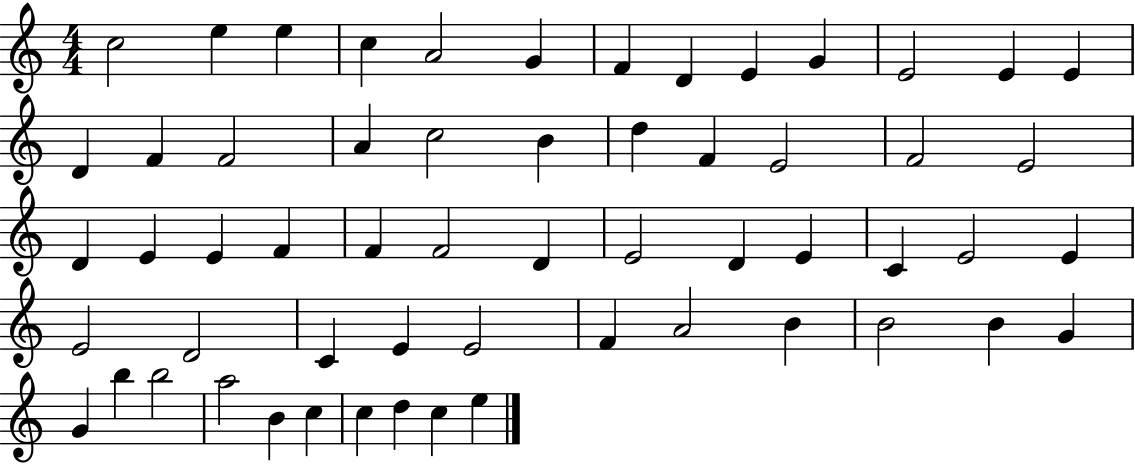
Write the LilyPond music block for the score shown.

{
  \clef treble
  \numericTimeSignature
  \time 4/4
  \key c \major
  c''2 e''4 e''4 | c''4 a'2 g'4 | f'4 d'4 e'4 g'4 | e'2 e'4 e'4 | \break d'4 f'4 f'2 | a'4 c''2 b'4 | d''4 f'4 e'2 | f'2 e'2 | \break d'4 e'4 e'4 f'4 | f'4 f'2 d'4 | e'2 d'4 e'4 | c'4 e'2 e'4 | \break e'2 d'2 | c'4 e'4 e'2 | f'4 a'2 b'4 | b'2 b'4 g'4 | \break g'4 b''4 b''2 | a''2 b'4 c''4 | c''4 d''4 c''4 e''4 | \bar "|."
}